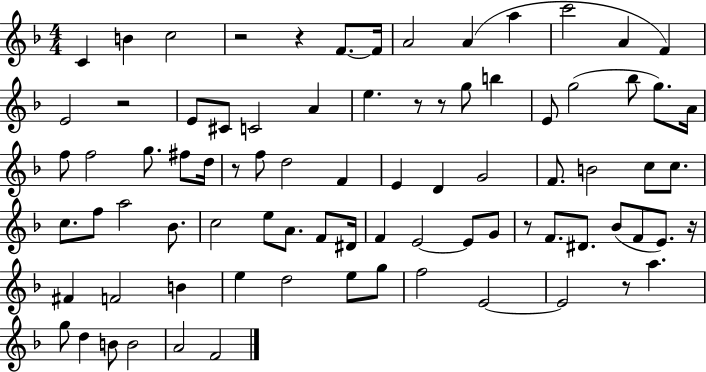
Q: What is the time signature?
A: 4/4